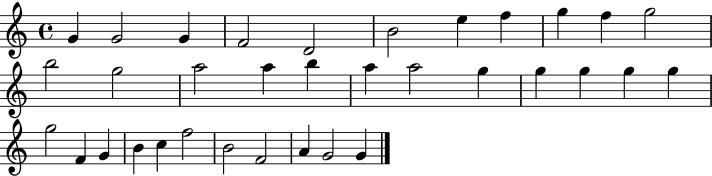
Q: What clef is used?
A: treble